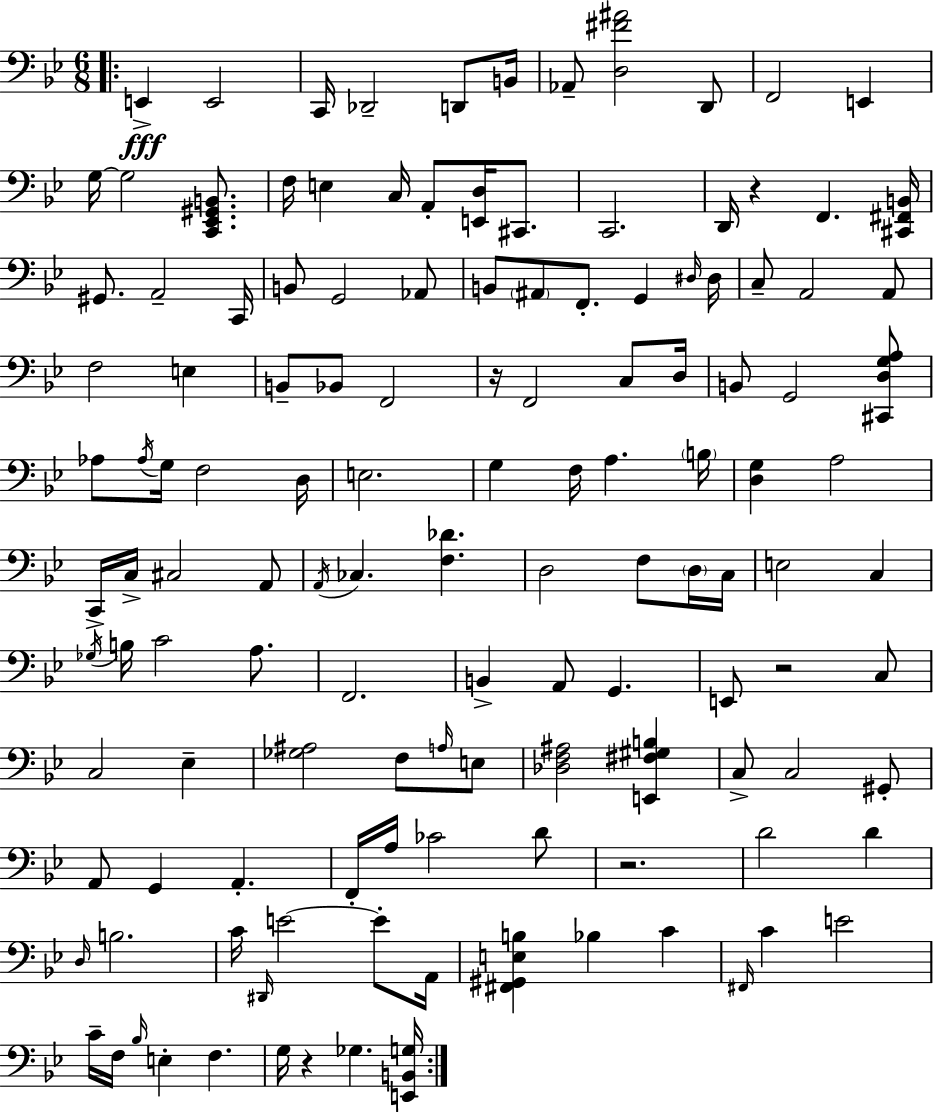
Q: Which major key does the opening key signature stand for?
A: Bb major